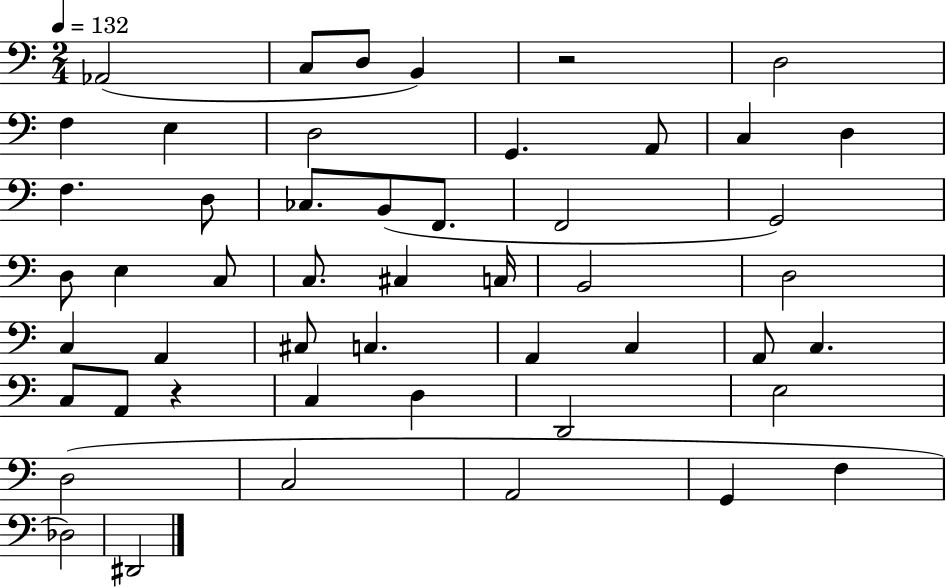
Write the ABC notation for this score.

X:1
T:
M:2/4
L:1/8
Q:1/4=132
K:C clef=bass
(_A,,4 | C, D, B,,2) | z4 | D,4 |
F,2 E,2 | D,4 | G,,3 A,, | C,2 D,2 |
F,3 D, | _C,3/2 (B,, F,,3/2 | F,,4 | G,,4) |
D, E,2 C, | C,3/2 ^C,2 =C,/2 | B,,4 | D,4 |
C,2 A,,2 | ^C, =C,3 | A,,2 C,2 | A,, C,3 |
C, A,, z2 | C,2 D,2 | D,,4 | E,4 |
(D,4 | C,4 | A,,4 | G,,2 F,2 |
_D,4) | ^D,,4 |]